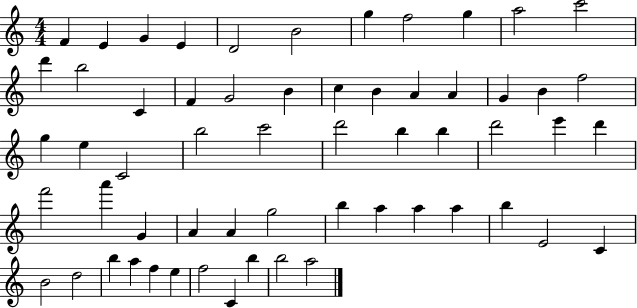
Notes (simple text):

F4/q E4/q G4/q E4/q D4/h B4/h G5/q F5/h G5/q A5/h C6/h D6/q B5/h C4/q F4/q G4/h B4/q C5/q B4/q A4/q A4/q G4/q B4/q F5/h G5/q E5/q C4/h B5/h C6/h D6/h B5/q B5/q D6/h E6/q D6/q F6/h A6/q G4/q A4/q A4/q G5/h B5/q A5/q A5/q A5/q B5/q E4/h C4/q B4/h D5/h B5/q A5/q F5/q E5/q F5/h C4/q B5/q B5/h A5/h